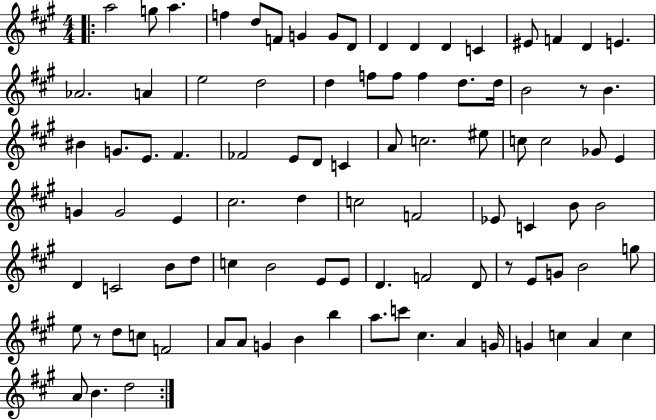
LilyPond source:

{
  \clef treble
  \numericTimeSignature
  \time 4/4
  \key a \major
  \repeat volta 2 { \bar ".|:" a''2 g''8 a''4. | f''4 d''8 f'8 g'4 g'8 d'8 | d'4 d'4 d'4 c'4 | eis'8 f'4 d'4 e'4. | \break aes'2. a'4 | e''2 d''2 | d''4 f''8 f''8 f''4 d''8. d''16 | b'2 r8 b'4. | \break bis'4 g'8. e'8. fis'4. | fes'2 e'8 d'8 c'4 | a'8 c''2. eis''8 | c''8 c''2 ges'8 e'4 | \break g'4 g'2 e'4 | cis''2. d''4 | c''2 f'2 | ees'8 c'4 b'8 b'2 | \break d'4 c'2 b'8 d''8 | c''4 b'2 e'8 e'8 | d'4. f'2 d'8 | r8 e'8 g'8 b'2 g''8 | \break e''8 r8 d''8 c''8 f'2 | a'8 a'8 g'4 b'4 b''4 | a''8. c'''8 cis''4. a'4 g'16 | g'4 c''4 a'4 c''4 | \break a'8 b'4. d''2 | }
}